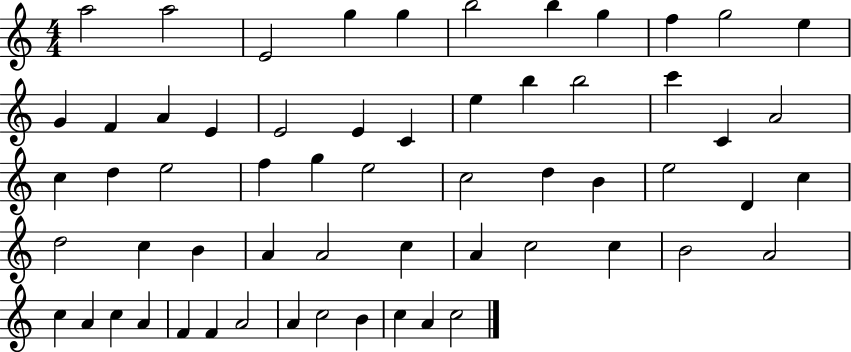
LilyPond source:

{
  \clef treble
  \numericTimeSignature
  \time 4/4
  \key c \major
  a''2 a''2 | e'2 g''4 g''4 | b''2 b''4 g''4 | f''4 g''2 e''4 | \break g'4 f'4 a'4 e'4 | e'2 e'4 c'4 | e''4 b''4 b''2 | c'''4 c'4 a'2 | \break c''4 d''4 e''2 | f''4 g''4 e''2 | c''2 d''4 b'4 | e''2 d'4 c''4 | \break d''2 c''4 b'4 | a'4 a'2 c''4 | a'4 c''2 c''4 | b'2 a'2 | \break c''4 a'4 c''4 a'4 | f'4 f'4 a'2 | a'4 c''2 b'4 | c''4 a'4 c''2 | \break \bar "|."
}